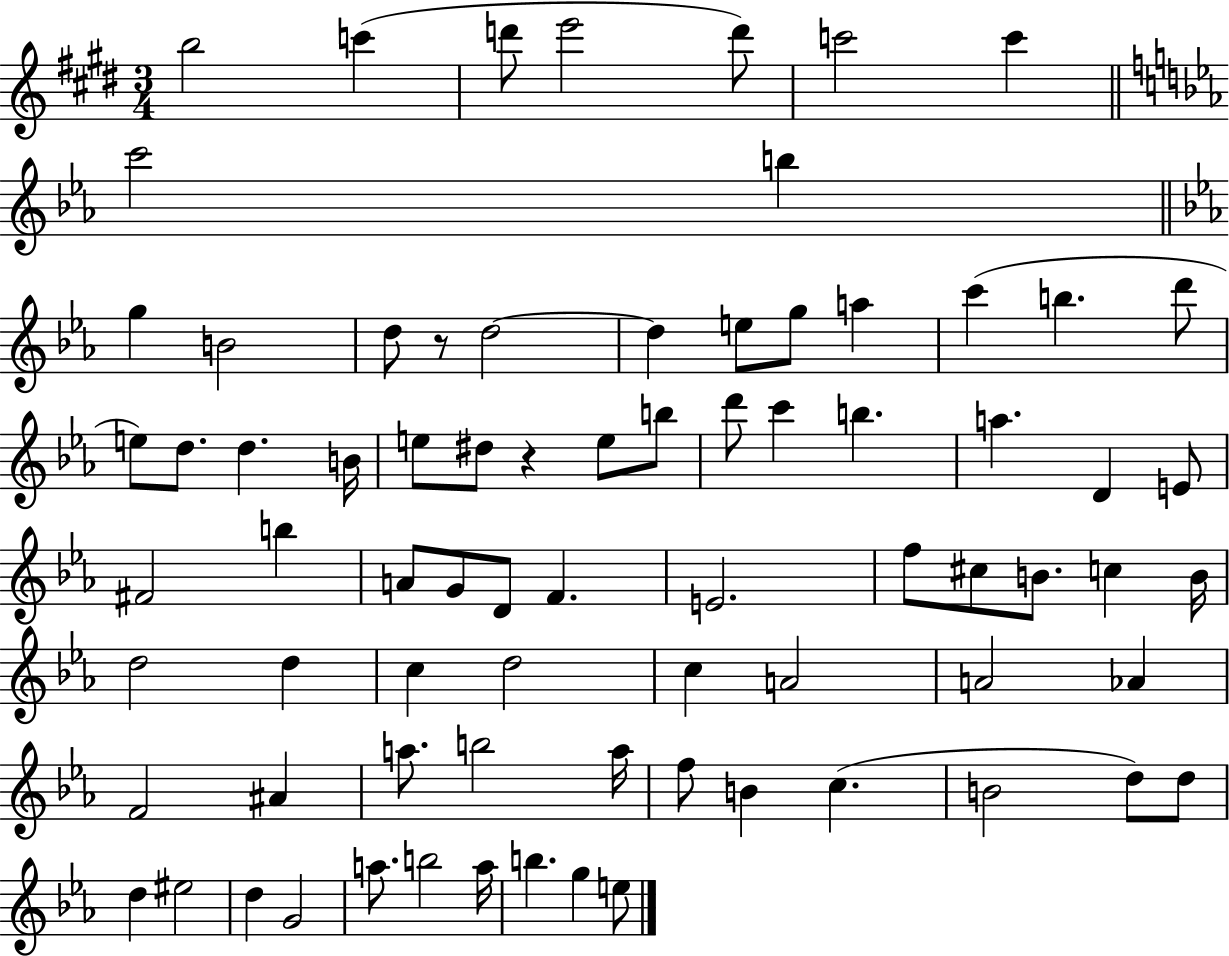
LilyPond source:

{
  \clef treble
  \numericTimeSignature
  \time 3/4
  \key e \major
  b''2 c'''4( | d'''8 e'''2 d'''8) | c'''2 c'''4 | \bar "||" \break \key ees \major c'''2 b''4 | \bar "||" \break \key c \minor g''4 b'2 | d''8 r8 d''2~ | d''4 e''8 g''8 a''4 | c'''4( b''4. d'''8 | \break e''8) d''8. d''4. b'16 | e''8 dis''8 r4 e''8 b''8 | d'''8 c'''4 b''4. | a''4. d'4 e'8 | \break fis'2 b''4 | a'8 g'8 d'8 f'4. | e'2. | f''8 cis''8 b'8. c''4 b'16 | \break d''2 d''4 | c''4 d''2 | c''4 a'2 | a'2 aes'4 | \break f'2 ais'4 | a''8. b''2 a''16 | f''8 b'4 c''4.( | b'2 d''8) d''8 | \break d''4 eis''2 | d''4 g'2 | a''8. b''2 a''16 | b''4. g''4 e''8 | \break \bar "|."
}